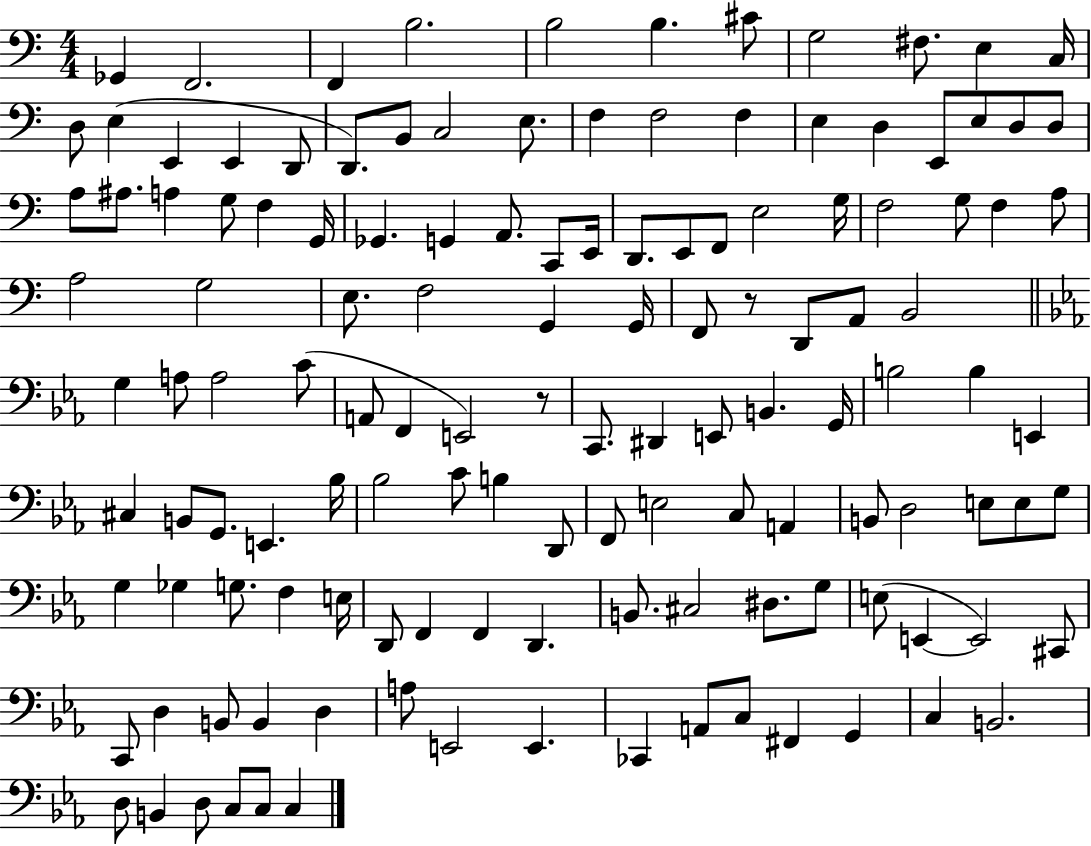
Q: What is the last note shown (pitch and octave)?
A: C3